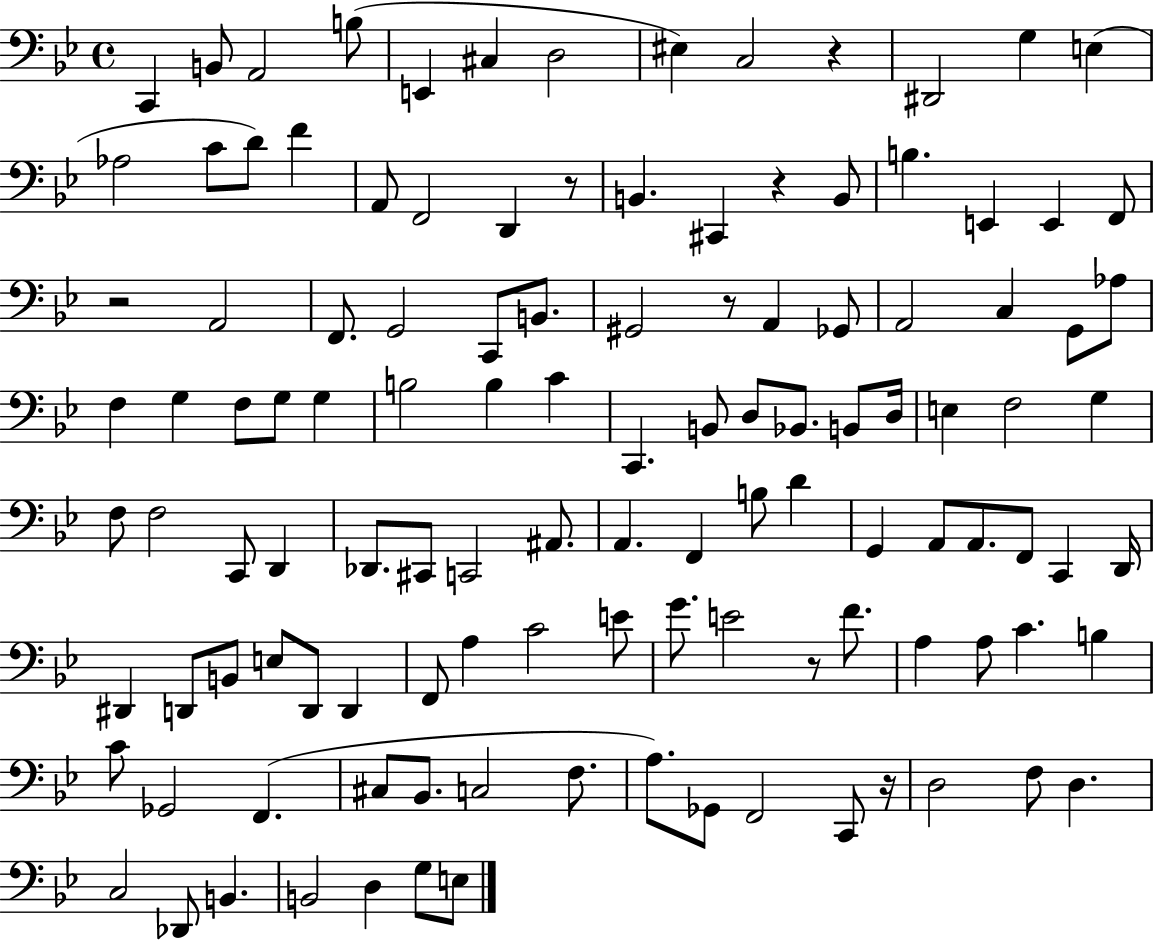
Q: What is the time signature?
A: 4/4